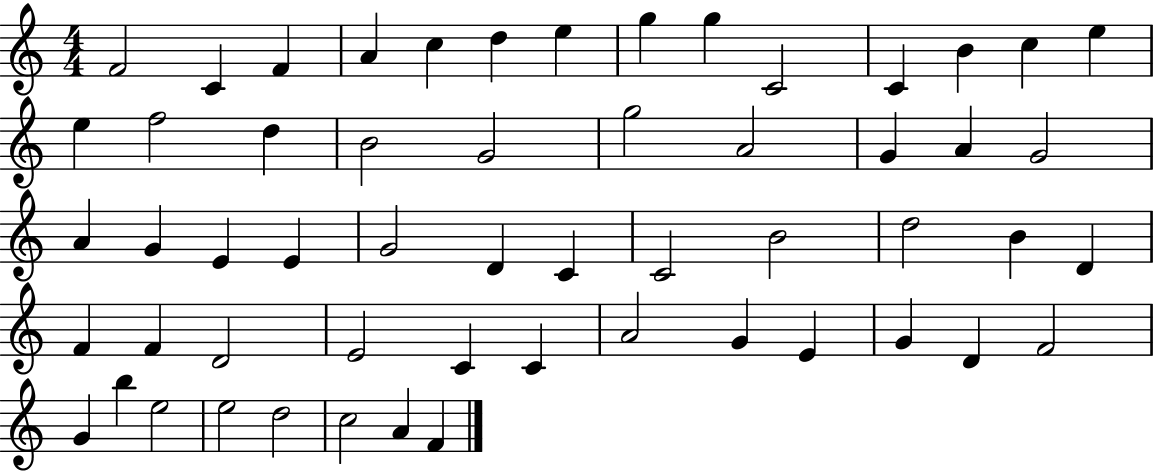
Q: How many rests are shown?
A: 0